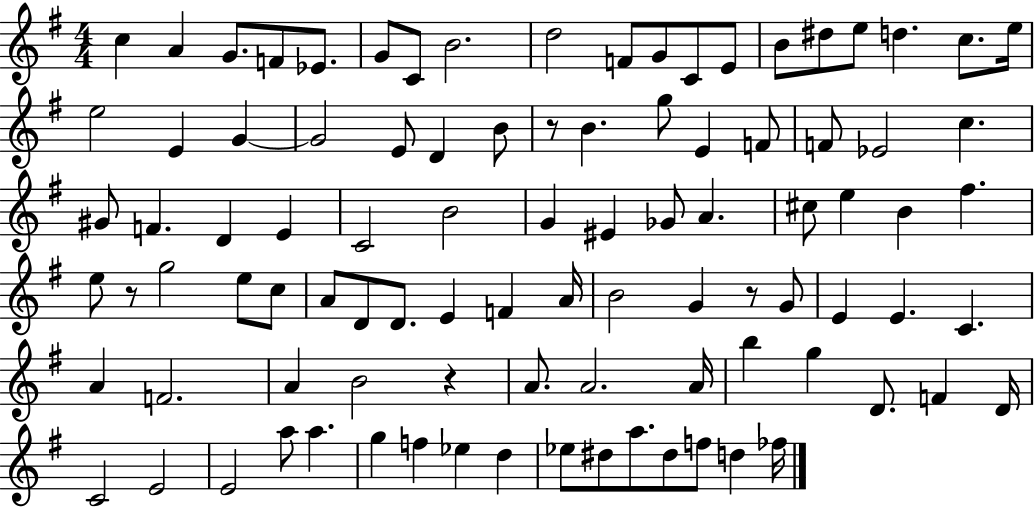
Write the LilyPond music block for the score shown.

{
  \clef treble
  \numericTimeSignature
  \time 4/4
  \key g \major
  c''4 a'4 g'8. f'8 ees'8. | g'8 c'8 b'2. | d''2 f'8 g'8 c'8 e'8 | b'8 dis''8 e''8 d''4. c''8. e''16 | \break e''2 e'4 g'4~ | g'2 e'8 d'4 b'8 | r8 b'4. g''8 e'4 f'8 | f'8 ees'2 c''4. | \break gis'8 f'4. d'4 e'4 | c'2 b'2 | g'4 eis'4 ges'8 a'4. | cis''8 e''4 b'4 fis''4. | \break e''8 r8 g''2 e''8 c''8 | a'8 d'8 d'8. e'4 f'4 a'16 | b'2 g'4 r8 g'8 | e'4 e'4. c'4. | \break a'4 f'2. | a'4 b'2 r4 | a'8. a'2. a'16 | b''4 g''4 d'8. f'4 d'16 | \break c'2 e'2 | e'2 a''8 a''4. | g''4 f''4 ees''4 d''4 | ees''8 dis''8 a''8. dis''8 f''8 d''4 fes''16 | \break \bar "|."
}